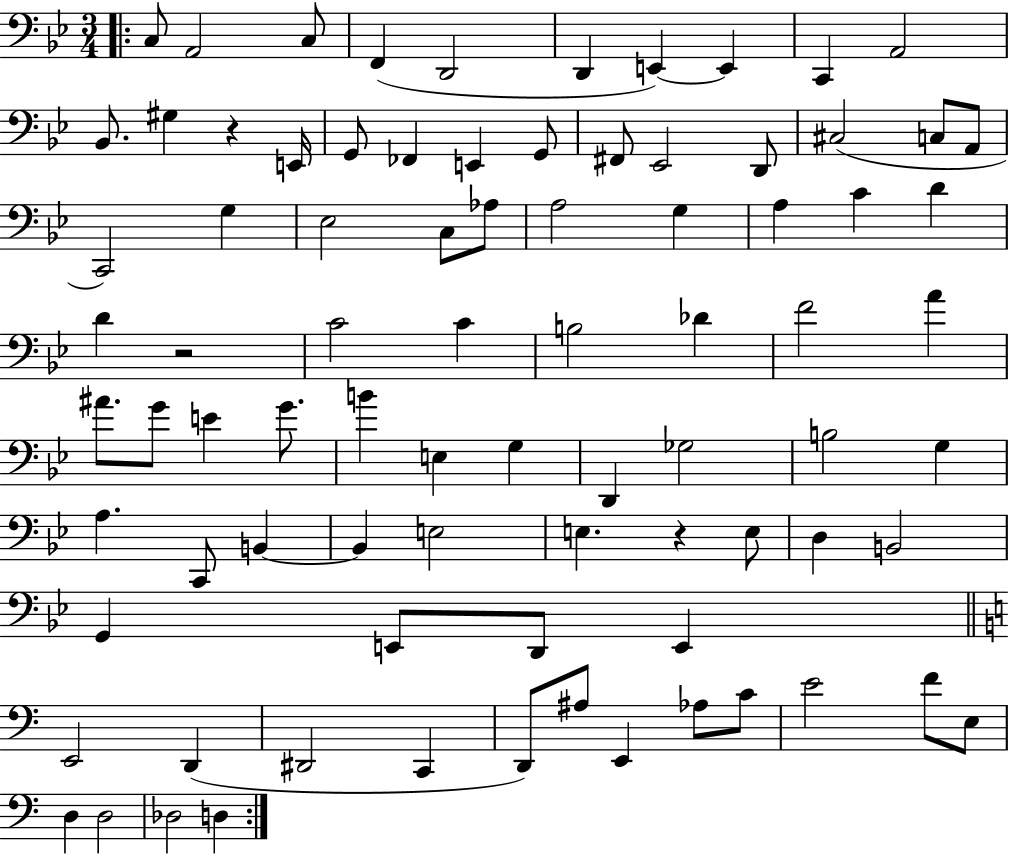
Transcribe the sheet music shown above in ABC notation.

X:1
T:
M:3/4
L:1/8
K:Bb clef=bass
|: C, A,,4 C, | (F,,2 D,,4 | D,,2 =E,,2-) =E,,2 | C,,2 A,,4 |
B,,3/2 ^G,2 z2 =E,,/2 | G,, _F,,2 =E,,2 G,, | ^F,, E,,4 D,, | (^C,4 =C, A,, |
C,,4) G,2 | E,4 C, _A, | A,4 G,2 | A,2 C2 D2 |
D2 z4 | C4 C2 | =B,4 _D2 | F4 A2 |
^A3/2 G =E2 G3/2 | =B2 =E,2 G,2 | D,,2 _G,4 | =B,4 G,2 |
A,3 C,, =B,,2- | =B,,2 =E,4 | =E,3 z2 =E, | D,2 =B,,4 |
G,,2 =E,, D,, =E,,2 ||
K:C clef=bass
E,,4 (D,,2 | ^D,,4 C,,2 | D,,) ^A, E,,2 _A, C | E4 F E, |
D,2 D,4 | _D,4 =D,2 :|